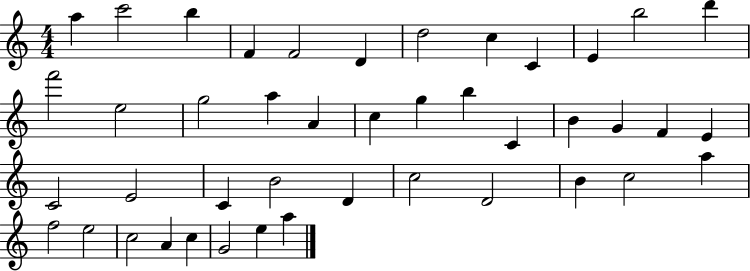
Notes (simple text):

A5/q C6/h B5/q F4/q F4/h D4/q D5/h C5/q C4/q E4/q B5/h D6/q F6/h E5/h G5/h A5/q A4/q C5/q G5/q B5/q C4/q B4/q G4/q F4/q E4/q C4/h E4/h C4/q B4/h D4/q C5/h D4/h B4/q C5/h A5/q F5/h E5/h C5/h A4/q C5/q G4/h E5/q A5/q